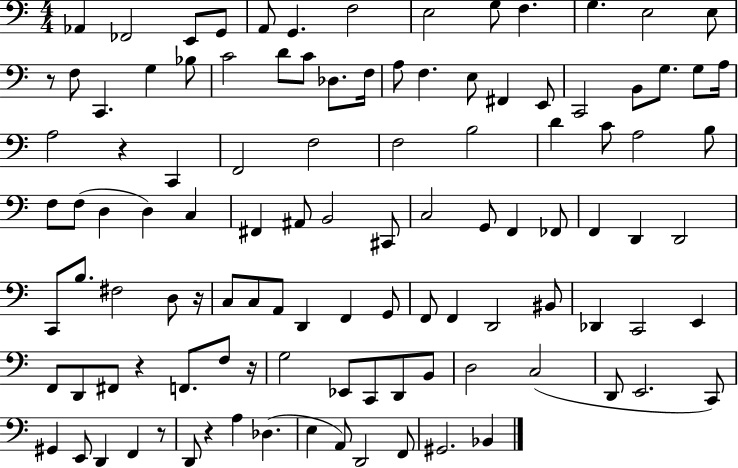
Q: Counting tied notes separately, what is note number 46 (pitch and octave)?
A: D3